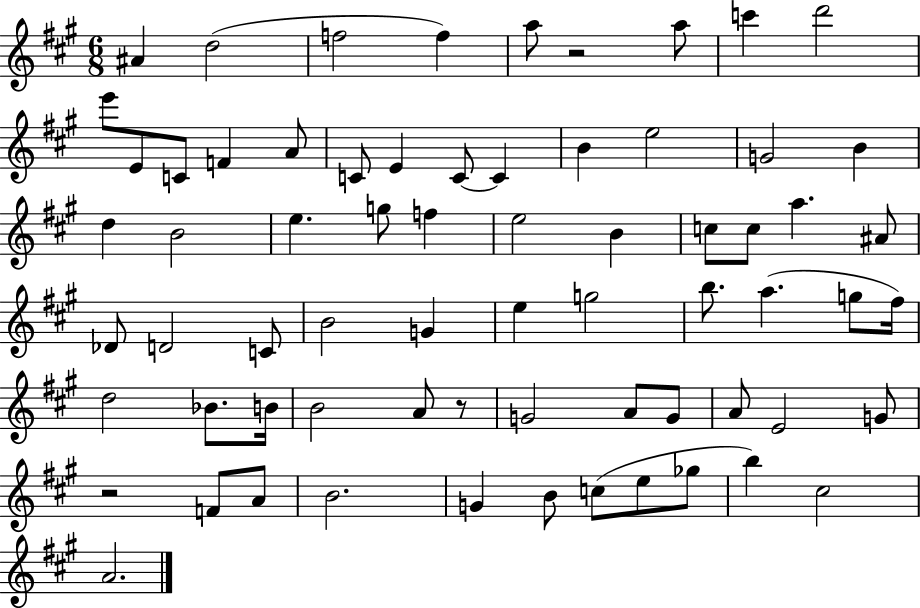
A#4/q D5/h F5/h F5/q A5/e R/h A5/e C6/q D6/h E6/e E4/e C4/e F4/q A4/e C4/e E4/q C4/e C4/q B4/q E5/h G4/h B4/q D5/q B4/h E5/q. G5/e F5/q E5/h B4/q C5/e C5/e A5/q. A#4/e Db4/e D4/h C4/e B4/h G4/q E5/q G5/h B5/e. A5/q. G5/e F#5/s D5/h Bb4/e. B4/s B4/h A4/e R/e G4/h A4/e G4/e A4/e E4/h G4/e R/h F4/e A4/e B4/h. G4/q B4/e C5/e E5/e Gb5/e B5/q C#5/h A4/h.